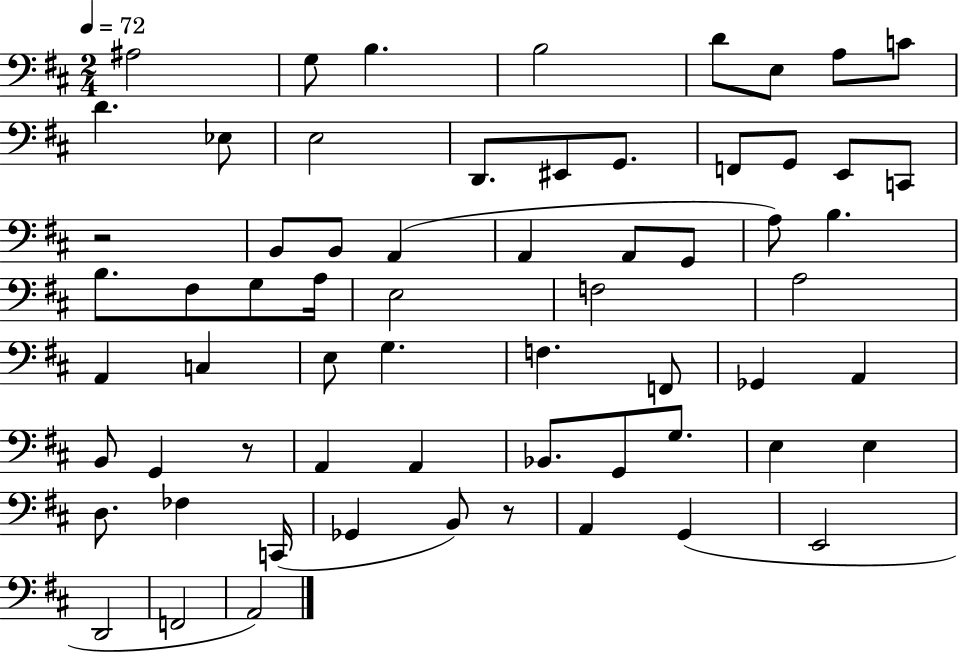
{
  \clef bass
  \numericTimeSignature
  \time 2/4
  \key d \major
  \tempo 4 = 72
  ais2 | g8 b4. | b2 | d'8 e8 a8 c'8 | \break d'4. ees8 | e2 | d,8. eis,8 g,8. | f,8 g,8 e,8 c,8 | \break r2 | b,8 b,8 a,4( | a,4 a,8 g,8 | a8) b4. | \break b8. fis8 g8 a16 | e2 | f2 | a2 | \break a,4 c4 | e8 g4. | f4. f,8 | ges,4 a,4 | \break b,8 g,4 r8 | a,4 a,4 | bes,8. g,8 g8. | e4 e4 | \break d8. fes4 c,16( | ges,4 b,8) r8 | a,4 g,4( | e,2 | \break d,2 | f,2 | a,2) | \bar "|."
}